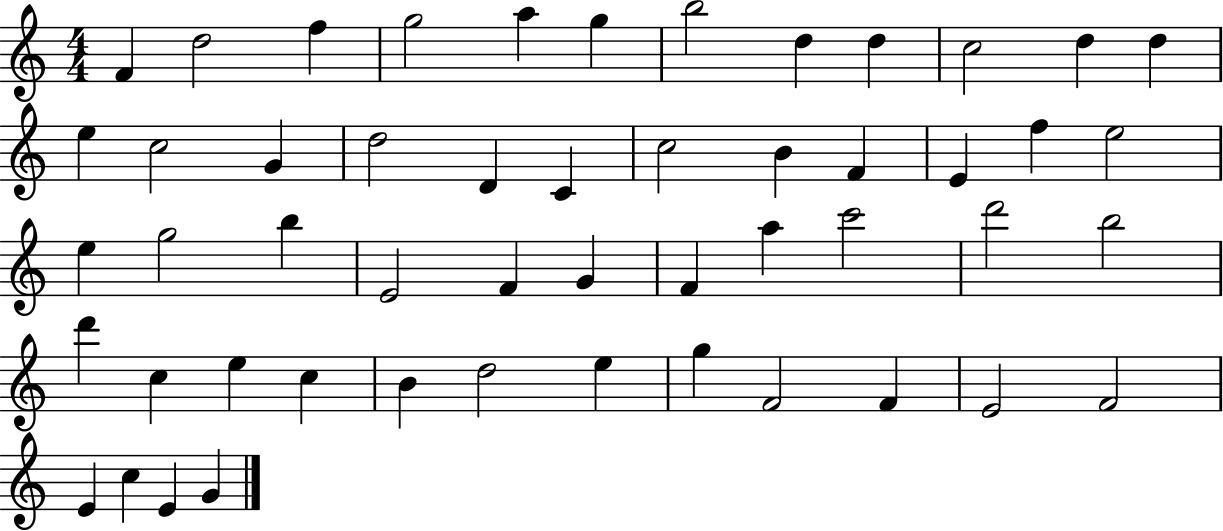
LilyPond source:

{
  \clef treble
  \numericTimeSignature
  \time 4/4
  \key c \major
  f'4 d''2 f''4 | g''2 a''4 g''4 | b''2 d''4 d''4 | c''2 d''4 d''4 | \break e''4 c''2 g'4 | d''2 d'4 c'4 | c''2 b'4 f'4 | e'4 f''4 e''2 | \break e''4 g''2 b''4 | e'2 f'4 g'4 | f'4 a''4 c'''2 | d'''2 b''2 | \break d'''4 c''4 e''4 c''4 | b'4 d''2 e''4 | g''4 f'2 f'4 | e'2 f'2 | \break e'4 c''4 e'4 g'4 | \bar "|."
}